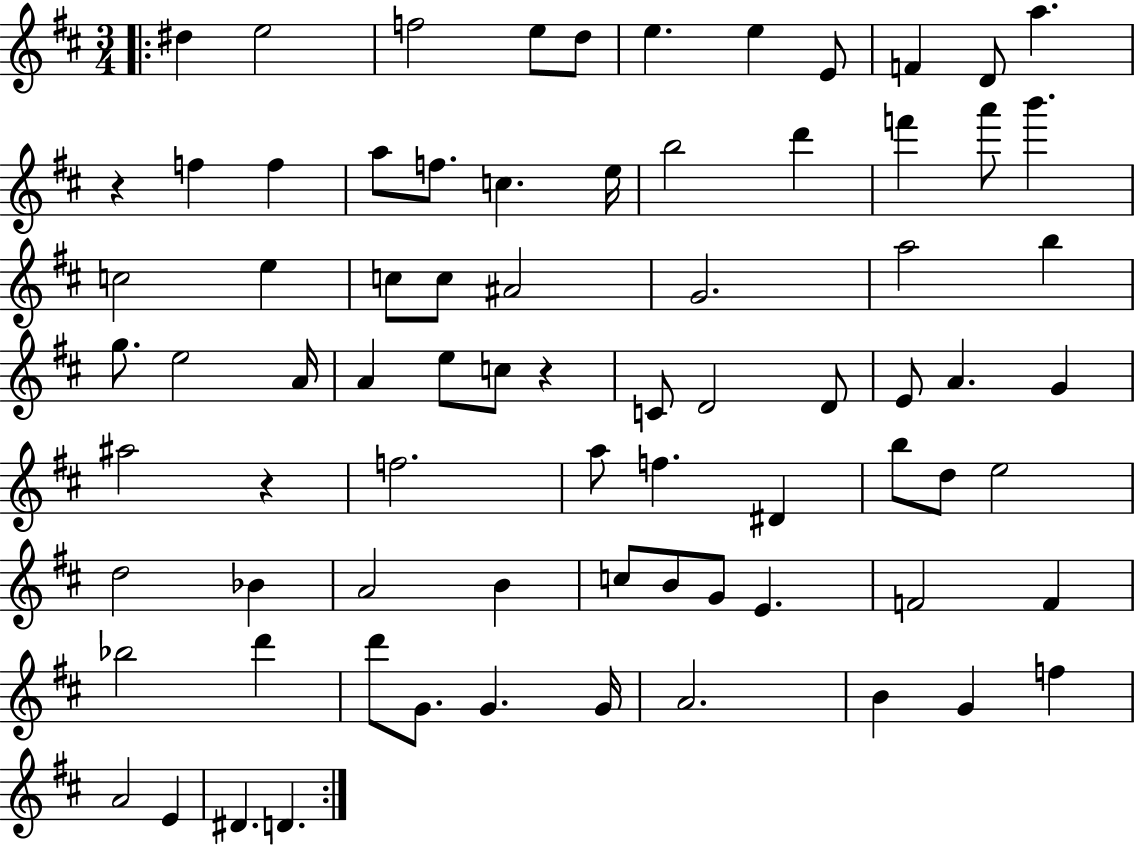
X:1
T:
M:3/4
L:1/8
K:D
|: ^d2 e4 | =f4 e d | e3 e2 E | =F2 D a3 |
z2 =f2 =f2 | a =f3/2 =c3 e/2 | b4 d'2 | =f'2 a' b'3 |
=c4 e2 | =c =c ^A4 | G6 | a4 b2 |
g3/2 e4 A/2 | A2 e =c z2 | =C D4 D | E A3 G2 |
^a4 z2 | =f6 | a =f3 ^D2 | b d e4 |
d4 _B2 | A4 B2 | =c B G E3 | =F4 =F2 |
_b4 d'2 | d' G3/2 G3 G/2 | A6 | B2 G2 =f2 |
A4 E2 | ^D3 =D3 :|